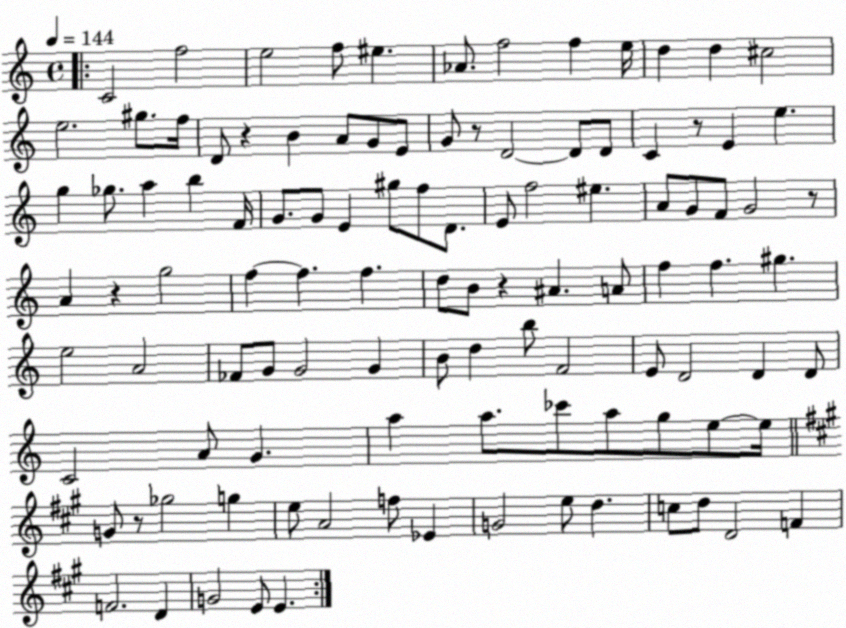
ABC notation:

X:1
T:
M:C
L:1/8
Q:1/4=144
K:C
|: C4 f4 | e4 f ^e3 | _A3/2 f4 f2 e/2 | d2 d2 ^c4 |
e6 ^g3/2 f/2 | D z2 B2 A G E | G z D4- D D | C2 z E2 e3 |
g2 _g3/2 a2 b2 F/2 | G3/2 G E2 ^g f D3/2 | E f4 ^e3 | A G F G4 z |
A2 z2 g4 | f2- f3 f3 | d B z2 ^A3 =A | f2 f3 ^g3 |
e4 A4 | _F G G4 G2 | B d2 b F4 | E D4 D2 D |
C4 A G3 | a2 a3/2 _c' a g e- e/2 ||
K:A
=G z _g4 =g2 | e A4 =f _E2 | =G4 e d3 | =c d D4 =F2 |
=F6 D2 | =G4 E E3 :|